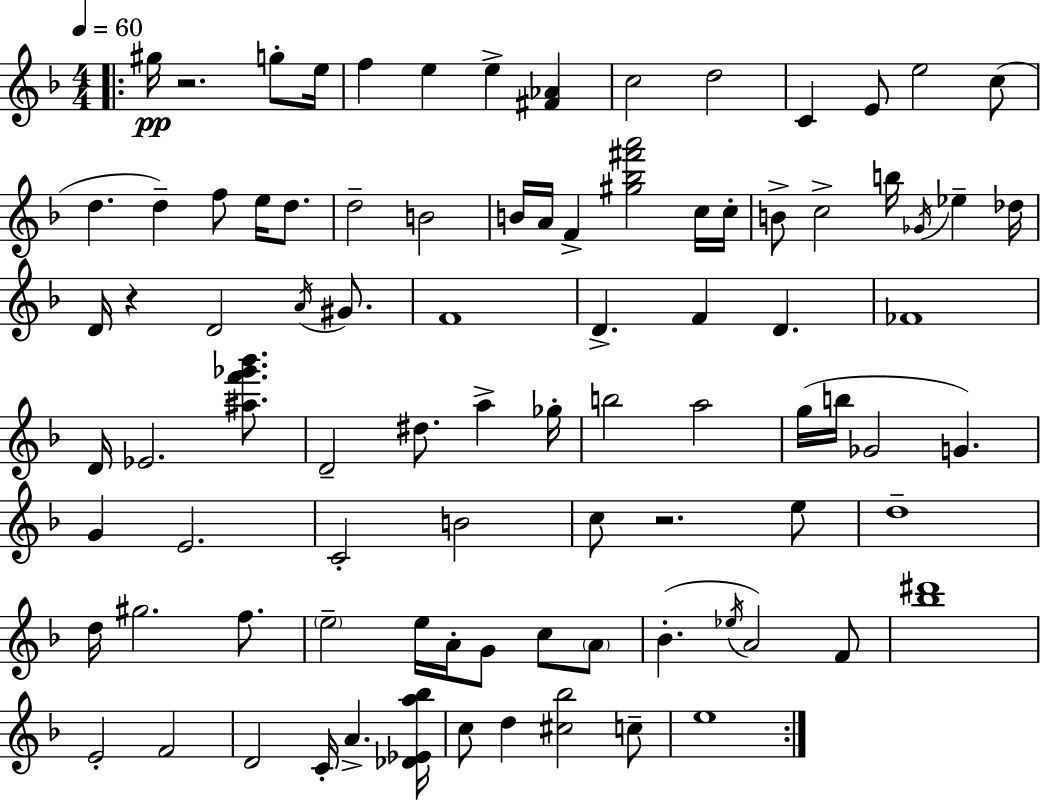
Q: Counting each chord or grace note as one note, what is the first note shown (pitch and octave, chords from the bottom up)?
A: G#5